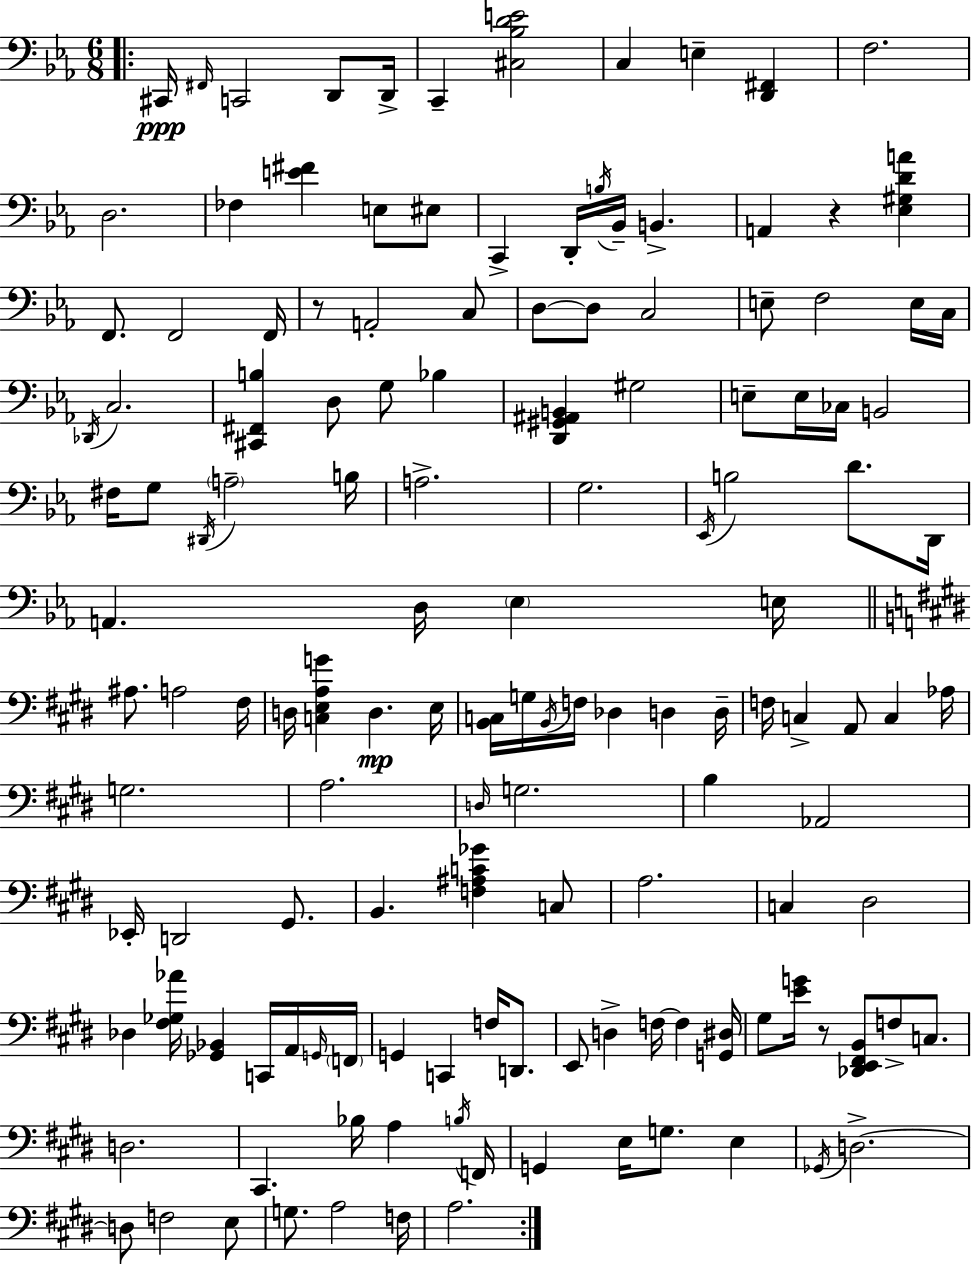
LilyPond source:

{
  \clef bass
  \numericTimeSignature
  \time 6/8
  \key c \minor
  \repeat volta 2 { \bar ".|:" cis,16\ppp \grace { fis,16 } c,2 d,8 d,16-> | c,4-- <cis bes d' e'>2 | c4 e4-- <d, fis,>4 | f2. | \break d2. | fes4 <e' fis'>4 e8 eis8 | c,4-> d,16-. \acciaccatura { b16 } bes,16-- b,4.-> | a,4 r4 <ees gis d' a'>4 | \break f,8. f,2 f,16 | r8 a,2-. c8 | d8~ d8 c2 | e8-- f2 e16 c16 | \break \acciaccatura { des,16 } c2. | <cis, fis, b>4 d8 g8 bes4 | <d, gis, ais, b,>4 gis2 | e8-- e16 ces16 b,2 | \break fis16 g8 \acciaccatura { dis,16 } \parenthesize a2-- b16 | a2.-> | g2. | \acciaccatura { ees,16 } b2 d'8. d,16 | \break a,4. d16 \parenthesize ees4 e16 | \bar "||" \break \key e \major ais8. a2 fis16 | d16 <c e a g'>4 d4.\mp e16 | <b, c>16 g16 \acciaccatura { b,16 } f16 des4 d4 d16-- | f16 c4-> a,8 c4 aes16 | \break g2. | a2. | \grace { d16 } g2. | b4 aes,2 | \break ees,16-. d,2 gis,8. | b,4. <f ais c' ges'>4 c8 | a2. | c4 dis2 | \break des4 <fis ges aes'>16 <ges, bes,>4 c,16 a,16 \grace { g,16 } \parenthesize f,16 | g,4 c,4 f16 d,8. | e,8 d4-> f16~ f4 <g, dis>16 | gis8 <e' g'>16 r8 <des, e, fis, b,>8 f8-> c8. | \break d2. | cis,4. bes16 a4 \acciaccatura { b16 } f,16 | g,4 e16 g8. e4 | \acciaccatura { ges,16 } d2.->~ | \break d8 f2 e8 | g8. a2 f16 | a2. | }
}